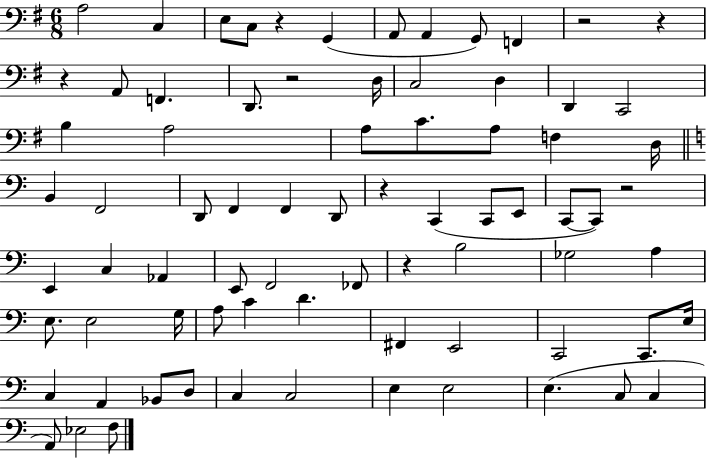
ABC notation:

X:1
T:
M:6/8
L:1/8
K:G clef=bass
A,4 C,2 | E, C, z2 (G,,2 | A,, A,,2 G,,) =F,,2 | z4 z2 |
z2 A,, =F,,3 | D,,3/2 z4 D,/2 | C,4 D,2 | D,,2 C,,4 |
B,2 A,4 | A, C3/2 A, =F,2 D,/2 ||
K:C clef=bass
B,,2 F,,4 | D,, F,,2 F,,2 D,, | z2 (C,,2 C,, E,, | C,,- C,,) z4 |
E,,2 C,2 _A,,2 | E,, F,,4 _F,, | z2 B,4 | _G,4 A,2 |
E,3/2 E,4 G,/2 | A, C2 D3 | ^F,,2 E,,4 | C,,4 C,,3/2 E,/2 |
C,2 A,,2 _B,, D, | C,2 C,4 | E,2 E,4 | (E,3 C, C,2 |
A,,) _E,4 F, |]